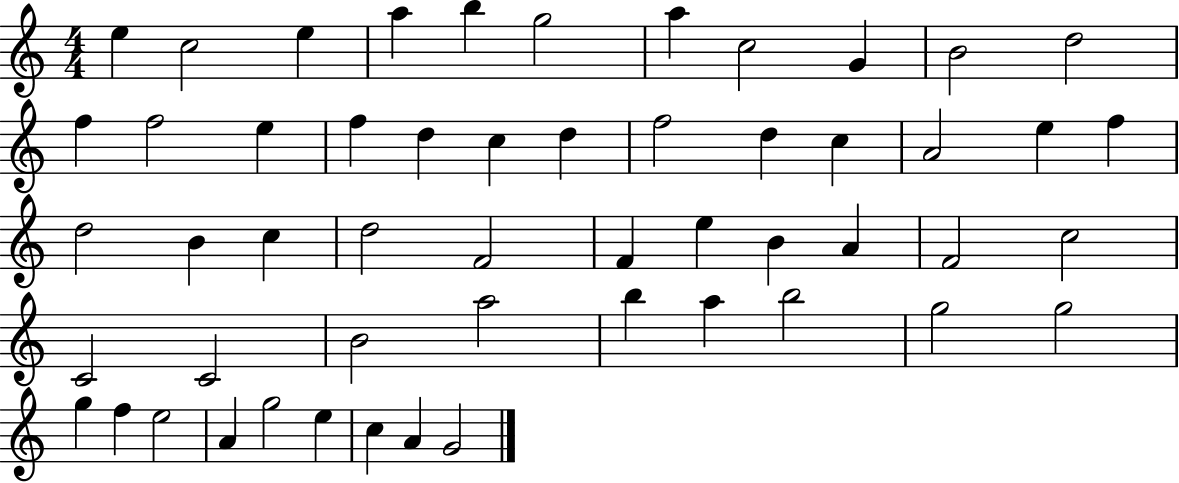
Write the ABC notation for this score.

X:1
T:
M:4/4
L:1/8
K:C
e2 c4 e2 | a2 b2 g4 | a2 c4 G2 | B4 d4 |
f2 f4 e2 | f2 d2 c2 d2 | f4 d2 c2 | A4 e2 f2 |
d4 B2 c2 | d4 F4 | F2 e2 B2 A2 | F4 c4 |
C4 C4 | B4 a4 | b2 a2 b4 | g4 g4 |
g2 f2 e4 | A2 g4 e2 | c2 A2 G4 |]